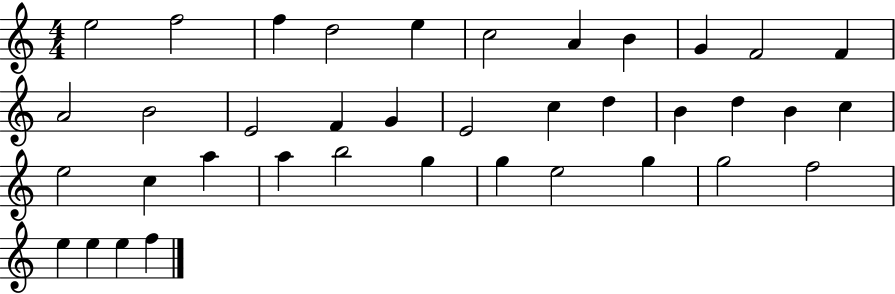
{
  \clef treble
  \numericTimeSignature
  \time 4/4
  \key c \major
  e''2 f''2 | f''4 d''2 e''4 | c''2 a'4 b'4 | g'4 f'2 f'4 | \break a'2 b'2 | e'2 f'4 g'4 | e'2 c''4 d''4 | b'4 d''4 b'4 c''4 | \break e''2 c''4 a''4 | a''4 b''2 g''4 | g''4 e''2 g''4 | g''2 f''2 | \break e''4 e''4 e''4 f''4 | \bar "|."
}